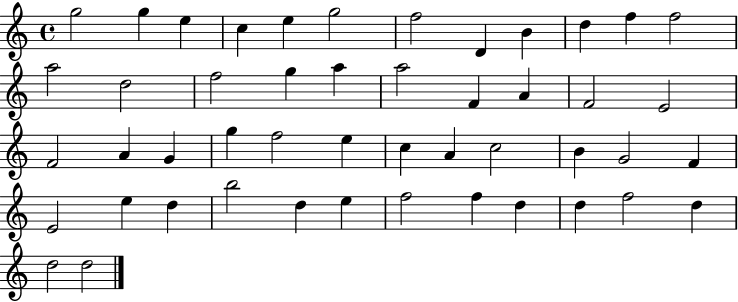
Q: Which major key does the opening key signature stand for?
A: C major